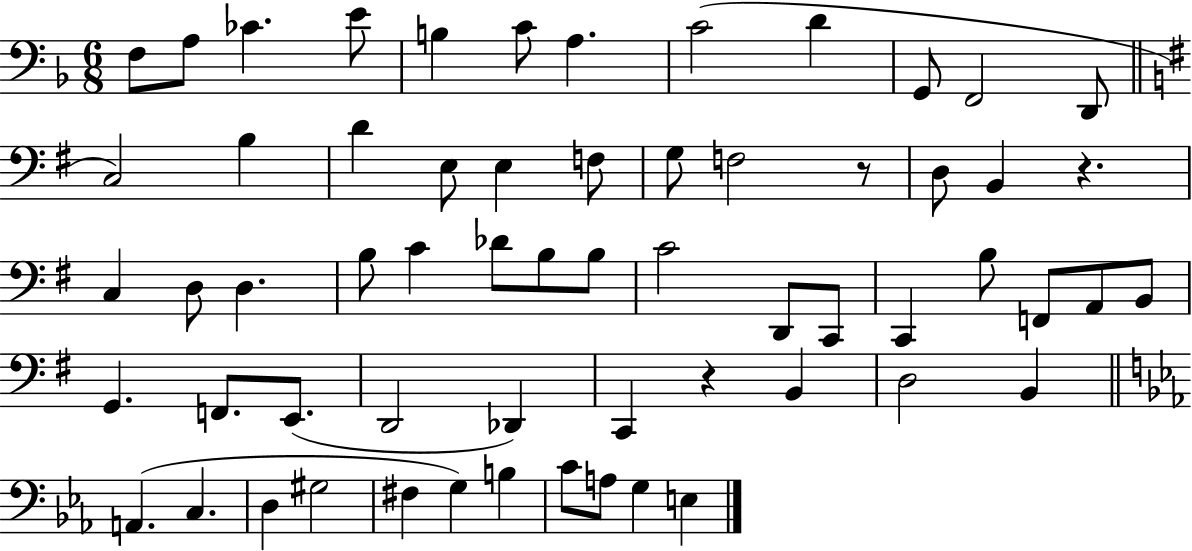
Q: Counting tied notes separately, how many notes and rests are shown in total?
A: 61